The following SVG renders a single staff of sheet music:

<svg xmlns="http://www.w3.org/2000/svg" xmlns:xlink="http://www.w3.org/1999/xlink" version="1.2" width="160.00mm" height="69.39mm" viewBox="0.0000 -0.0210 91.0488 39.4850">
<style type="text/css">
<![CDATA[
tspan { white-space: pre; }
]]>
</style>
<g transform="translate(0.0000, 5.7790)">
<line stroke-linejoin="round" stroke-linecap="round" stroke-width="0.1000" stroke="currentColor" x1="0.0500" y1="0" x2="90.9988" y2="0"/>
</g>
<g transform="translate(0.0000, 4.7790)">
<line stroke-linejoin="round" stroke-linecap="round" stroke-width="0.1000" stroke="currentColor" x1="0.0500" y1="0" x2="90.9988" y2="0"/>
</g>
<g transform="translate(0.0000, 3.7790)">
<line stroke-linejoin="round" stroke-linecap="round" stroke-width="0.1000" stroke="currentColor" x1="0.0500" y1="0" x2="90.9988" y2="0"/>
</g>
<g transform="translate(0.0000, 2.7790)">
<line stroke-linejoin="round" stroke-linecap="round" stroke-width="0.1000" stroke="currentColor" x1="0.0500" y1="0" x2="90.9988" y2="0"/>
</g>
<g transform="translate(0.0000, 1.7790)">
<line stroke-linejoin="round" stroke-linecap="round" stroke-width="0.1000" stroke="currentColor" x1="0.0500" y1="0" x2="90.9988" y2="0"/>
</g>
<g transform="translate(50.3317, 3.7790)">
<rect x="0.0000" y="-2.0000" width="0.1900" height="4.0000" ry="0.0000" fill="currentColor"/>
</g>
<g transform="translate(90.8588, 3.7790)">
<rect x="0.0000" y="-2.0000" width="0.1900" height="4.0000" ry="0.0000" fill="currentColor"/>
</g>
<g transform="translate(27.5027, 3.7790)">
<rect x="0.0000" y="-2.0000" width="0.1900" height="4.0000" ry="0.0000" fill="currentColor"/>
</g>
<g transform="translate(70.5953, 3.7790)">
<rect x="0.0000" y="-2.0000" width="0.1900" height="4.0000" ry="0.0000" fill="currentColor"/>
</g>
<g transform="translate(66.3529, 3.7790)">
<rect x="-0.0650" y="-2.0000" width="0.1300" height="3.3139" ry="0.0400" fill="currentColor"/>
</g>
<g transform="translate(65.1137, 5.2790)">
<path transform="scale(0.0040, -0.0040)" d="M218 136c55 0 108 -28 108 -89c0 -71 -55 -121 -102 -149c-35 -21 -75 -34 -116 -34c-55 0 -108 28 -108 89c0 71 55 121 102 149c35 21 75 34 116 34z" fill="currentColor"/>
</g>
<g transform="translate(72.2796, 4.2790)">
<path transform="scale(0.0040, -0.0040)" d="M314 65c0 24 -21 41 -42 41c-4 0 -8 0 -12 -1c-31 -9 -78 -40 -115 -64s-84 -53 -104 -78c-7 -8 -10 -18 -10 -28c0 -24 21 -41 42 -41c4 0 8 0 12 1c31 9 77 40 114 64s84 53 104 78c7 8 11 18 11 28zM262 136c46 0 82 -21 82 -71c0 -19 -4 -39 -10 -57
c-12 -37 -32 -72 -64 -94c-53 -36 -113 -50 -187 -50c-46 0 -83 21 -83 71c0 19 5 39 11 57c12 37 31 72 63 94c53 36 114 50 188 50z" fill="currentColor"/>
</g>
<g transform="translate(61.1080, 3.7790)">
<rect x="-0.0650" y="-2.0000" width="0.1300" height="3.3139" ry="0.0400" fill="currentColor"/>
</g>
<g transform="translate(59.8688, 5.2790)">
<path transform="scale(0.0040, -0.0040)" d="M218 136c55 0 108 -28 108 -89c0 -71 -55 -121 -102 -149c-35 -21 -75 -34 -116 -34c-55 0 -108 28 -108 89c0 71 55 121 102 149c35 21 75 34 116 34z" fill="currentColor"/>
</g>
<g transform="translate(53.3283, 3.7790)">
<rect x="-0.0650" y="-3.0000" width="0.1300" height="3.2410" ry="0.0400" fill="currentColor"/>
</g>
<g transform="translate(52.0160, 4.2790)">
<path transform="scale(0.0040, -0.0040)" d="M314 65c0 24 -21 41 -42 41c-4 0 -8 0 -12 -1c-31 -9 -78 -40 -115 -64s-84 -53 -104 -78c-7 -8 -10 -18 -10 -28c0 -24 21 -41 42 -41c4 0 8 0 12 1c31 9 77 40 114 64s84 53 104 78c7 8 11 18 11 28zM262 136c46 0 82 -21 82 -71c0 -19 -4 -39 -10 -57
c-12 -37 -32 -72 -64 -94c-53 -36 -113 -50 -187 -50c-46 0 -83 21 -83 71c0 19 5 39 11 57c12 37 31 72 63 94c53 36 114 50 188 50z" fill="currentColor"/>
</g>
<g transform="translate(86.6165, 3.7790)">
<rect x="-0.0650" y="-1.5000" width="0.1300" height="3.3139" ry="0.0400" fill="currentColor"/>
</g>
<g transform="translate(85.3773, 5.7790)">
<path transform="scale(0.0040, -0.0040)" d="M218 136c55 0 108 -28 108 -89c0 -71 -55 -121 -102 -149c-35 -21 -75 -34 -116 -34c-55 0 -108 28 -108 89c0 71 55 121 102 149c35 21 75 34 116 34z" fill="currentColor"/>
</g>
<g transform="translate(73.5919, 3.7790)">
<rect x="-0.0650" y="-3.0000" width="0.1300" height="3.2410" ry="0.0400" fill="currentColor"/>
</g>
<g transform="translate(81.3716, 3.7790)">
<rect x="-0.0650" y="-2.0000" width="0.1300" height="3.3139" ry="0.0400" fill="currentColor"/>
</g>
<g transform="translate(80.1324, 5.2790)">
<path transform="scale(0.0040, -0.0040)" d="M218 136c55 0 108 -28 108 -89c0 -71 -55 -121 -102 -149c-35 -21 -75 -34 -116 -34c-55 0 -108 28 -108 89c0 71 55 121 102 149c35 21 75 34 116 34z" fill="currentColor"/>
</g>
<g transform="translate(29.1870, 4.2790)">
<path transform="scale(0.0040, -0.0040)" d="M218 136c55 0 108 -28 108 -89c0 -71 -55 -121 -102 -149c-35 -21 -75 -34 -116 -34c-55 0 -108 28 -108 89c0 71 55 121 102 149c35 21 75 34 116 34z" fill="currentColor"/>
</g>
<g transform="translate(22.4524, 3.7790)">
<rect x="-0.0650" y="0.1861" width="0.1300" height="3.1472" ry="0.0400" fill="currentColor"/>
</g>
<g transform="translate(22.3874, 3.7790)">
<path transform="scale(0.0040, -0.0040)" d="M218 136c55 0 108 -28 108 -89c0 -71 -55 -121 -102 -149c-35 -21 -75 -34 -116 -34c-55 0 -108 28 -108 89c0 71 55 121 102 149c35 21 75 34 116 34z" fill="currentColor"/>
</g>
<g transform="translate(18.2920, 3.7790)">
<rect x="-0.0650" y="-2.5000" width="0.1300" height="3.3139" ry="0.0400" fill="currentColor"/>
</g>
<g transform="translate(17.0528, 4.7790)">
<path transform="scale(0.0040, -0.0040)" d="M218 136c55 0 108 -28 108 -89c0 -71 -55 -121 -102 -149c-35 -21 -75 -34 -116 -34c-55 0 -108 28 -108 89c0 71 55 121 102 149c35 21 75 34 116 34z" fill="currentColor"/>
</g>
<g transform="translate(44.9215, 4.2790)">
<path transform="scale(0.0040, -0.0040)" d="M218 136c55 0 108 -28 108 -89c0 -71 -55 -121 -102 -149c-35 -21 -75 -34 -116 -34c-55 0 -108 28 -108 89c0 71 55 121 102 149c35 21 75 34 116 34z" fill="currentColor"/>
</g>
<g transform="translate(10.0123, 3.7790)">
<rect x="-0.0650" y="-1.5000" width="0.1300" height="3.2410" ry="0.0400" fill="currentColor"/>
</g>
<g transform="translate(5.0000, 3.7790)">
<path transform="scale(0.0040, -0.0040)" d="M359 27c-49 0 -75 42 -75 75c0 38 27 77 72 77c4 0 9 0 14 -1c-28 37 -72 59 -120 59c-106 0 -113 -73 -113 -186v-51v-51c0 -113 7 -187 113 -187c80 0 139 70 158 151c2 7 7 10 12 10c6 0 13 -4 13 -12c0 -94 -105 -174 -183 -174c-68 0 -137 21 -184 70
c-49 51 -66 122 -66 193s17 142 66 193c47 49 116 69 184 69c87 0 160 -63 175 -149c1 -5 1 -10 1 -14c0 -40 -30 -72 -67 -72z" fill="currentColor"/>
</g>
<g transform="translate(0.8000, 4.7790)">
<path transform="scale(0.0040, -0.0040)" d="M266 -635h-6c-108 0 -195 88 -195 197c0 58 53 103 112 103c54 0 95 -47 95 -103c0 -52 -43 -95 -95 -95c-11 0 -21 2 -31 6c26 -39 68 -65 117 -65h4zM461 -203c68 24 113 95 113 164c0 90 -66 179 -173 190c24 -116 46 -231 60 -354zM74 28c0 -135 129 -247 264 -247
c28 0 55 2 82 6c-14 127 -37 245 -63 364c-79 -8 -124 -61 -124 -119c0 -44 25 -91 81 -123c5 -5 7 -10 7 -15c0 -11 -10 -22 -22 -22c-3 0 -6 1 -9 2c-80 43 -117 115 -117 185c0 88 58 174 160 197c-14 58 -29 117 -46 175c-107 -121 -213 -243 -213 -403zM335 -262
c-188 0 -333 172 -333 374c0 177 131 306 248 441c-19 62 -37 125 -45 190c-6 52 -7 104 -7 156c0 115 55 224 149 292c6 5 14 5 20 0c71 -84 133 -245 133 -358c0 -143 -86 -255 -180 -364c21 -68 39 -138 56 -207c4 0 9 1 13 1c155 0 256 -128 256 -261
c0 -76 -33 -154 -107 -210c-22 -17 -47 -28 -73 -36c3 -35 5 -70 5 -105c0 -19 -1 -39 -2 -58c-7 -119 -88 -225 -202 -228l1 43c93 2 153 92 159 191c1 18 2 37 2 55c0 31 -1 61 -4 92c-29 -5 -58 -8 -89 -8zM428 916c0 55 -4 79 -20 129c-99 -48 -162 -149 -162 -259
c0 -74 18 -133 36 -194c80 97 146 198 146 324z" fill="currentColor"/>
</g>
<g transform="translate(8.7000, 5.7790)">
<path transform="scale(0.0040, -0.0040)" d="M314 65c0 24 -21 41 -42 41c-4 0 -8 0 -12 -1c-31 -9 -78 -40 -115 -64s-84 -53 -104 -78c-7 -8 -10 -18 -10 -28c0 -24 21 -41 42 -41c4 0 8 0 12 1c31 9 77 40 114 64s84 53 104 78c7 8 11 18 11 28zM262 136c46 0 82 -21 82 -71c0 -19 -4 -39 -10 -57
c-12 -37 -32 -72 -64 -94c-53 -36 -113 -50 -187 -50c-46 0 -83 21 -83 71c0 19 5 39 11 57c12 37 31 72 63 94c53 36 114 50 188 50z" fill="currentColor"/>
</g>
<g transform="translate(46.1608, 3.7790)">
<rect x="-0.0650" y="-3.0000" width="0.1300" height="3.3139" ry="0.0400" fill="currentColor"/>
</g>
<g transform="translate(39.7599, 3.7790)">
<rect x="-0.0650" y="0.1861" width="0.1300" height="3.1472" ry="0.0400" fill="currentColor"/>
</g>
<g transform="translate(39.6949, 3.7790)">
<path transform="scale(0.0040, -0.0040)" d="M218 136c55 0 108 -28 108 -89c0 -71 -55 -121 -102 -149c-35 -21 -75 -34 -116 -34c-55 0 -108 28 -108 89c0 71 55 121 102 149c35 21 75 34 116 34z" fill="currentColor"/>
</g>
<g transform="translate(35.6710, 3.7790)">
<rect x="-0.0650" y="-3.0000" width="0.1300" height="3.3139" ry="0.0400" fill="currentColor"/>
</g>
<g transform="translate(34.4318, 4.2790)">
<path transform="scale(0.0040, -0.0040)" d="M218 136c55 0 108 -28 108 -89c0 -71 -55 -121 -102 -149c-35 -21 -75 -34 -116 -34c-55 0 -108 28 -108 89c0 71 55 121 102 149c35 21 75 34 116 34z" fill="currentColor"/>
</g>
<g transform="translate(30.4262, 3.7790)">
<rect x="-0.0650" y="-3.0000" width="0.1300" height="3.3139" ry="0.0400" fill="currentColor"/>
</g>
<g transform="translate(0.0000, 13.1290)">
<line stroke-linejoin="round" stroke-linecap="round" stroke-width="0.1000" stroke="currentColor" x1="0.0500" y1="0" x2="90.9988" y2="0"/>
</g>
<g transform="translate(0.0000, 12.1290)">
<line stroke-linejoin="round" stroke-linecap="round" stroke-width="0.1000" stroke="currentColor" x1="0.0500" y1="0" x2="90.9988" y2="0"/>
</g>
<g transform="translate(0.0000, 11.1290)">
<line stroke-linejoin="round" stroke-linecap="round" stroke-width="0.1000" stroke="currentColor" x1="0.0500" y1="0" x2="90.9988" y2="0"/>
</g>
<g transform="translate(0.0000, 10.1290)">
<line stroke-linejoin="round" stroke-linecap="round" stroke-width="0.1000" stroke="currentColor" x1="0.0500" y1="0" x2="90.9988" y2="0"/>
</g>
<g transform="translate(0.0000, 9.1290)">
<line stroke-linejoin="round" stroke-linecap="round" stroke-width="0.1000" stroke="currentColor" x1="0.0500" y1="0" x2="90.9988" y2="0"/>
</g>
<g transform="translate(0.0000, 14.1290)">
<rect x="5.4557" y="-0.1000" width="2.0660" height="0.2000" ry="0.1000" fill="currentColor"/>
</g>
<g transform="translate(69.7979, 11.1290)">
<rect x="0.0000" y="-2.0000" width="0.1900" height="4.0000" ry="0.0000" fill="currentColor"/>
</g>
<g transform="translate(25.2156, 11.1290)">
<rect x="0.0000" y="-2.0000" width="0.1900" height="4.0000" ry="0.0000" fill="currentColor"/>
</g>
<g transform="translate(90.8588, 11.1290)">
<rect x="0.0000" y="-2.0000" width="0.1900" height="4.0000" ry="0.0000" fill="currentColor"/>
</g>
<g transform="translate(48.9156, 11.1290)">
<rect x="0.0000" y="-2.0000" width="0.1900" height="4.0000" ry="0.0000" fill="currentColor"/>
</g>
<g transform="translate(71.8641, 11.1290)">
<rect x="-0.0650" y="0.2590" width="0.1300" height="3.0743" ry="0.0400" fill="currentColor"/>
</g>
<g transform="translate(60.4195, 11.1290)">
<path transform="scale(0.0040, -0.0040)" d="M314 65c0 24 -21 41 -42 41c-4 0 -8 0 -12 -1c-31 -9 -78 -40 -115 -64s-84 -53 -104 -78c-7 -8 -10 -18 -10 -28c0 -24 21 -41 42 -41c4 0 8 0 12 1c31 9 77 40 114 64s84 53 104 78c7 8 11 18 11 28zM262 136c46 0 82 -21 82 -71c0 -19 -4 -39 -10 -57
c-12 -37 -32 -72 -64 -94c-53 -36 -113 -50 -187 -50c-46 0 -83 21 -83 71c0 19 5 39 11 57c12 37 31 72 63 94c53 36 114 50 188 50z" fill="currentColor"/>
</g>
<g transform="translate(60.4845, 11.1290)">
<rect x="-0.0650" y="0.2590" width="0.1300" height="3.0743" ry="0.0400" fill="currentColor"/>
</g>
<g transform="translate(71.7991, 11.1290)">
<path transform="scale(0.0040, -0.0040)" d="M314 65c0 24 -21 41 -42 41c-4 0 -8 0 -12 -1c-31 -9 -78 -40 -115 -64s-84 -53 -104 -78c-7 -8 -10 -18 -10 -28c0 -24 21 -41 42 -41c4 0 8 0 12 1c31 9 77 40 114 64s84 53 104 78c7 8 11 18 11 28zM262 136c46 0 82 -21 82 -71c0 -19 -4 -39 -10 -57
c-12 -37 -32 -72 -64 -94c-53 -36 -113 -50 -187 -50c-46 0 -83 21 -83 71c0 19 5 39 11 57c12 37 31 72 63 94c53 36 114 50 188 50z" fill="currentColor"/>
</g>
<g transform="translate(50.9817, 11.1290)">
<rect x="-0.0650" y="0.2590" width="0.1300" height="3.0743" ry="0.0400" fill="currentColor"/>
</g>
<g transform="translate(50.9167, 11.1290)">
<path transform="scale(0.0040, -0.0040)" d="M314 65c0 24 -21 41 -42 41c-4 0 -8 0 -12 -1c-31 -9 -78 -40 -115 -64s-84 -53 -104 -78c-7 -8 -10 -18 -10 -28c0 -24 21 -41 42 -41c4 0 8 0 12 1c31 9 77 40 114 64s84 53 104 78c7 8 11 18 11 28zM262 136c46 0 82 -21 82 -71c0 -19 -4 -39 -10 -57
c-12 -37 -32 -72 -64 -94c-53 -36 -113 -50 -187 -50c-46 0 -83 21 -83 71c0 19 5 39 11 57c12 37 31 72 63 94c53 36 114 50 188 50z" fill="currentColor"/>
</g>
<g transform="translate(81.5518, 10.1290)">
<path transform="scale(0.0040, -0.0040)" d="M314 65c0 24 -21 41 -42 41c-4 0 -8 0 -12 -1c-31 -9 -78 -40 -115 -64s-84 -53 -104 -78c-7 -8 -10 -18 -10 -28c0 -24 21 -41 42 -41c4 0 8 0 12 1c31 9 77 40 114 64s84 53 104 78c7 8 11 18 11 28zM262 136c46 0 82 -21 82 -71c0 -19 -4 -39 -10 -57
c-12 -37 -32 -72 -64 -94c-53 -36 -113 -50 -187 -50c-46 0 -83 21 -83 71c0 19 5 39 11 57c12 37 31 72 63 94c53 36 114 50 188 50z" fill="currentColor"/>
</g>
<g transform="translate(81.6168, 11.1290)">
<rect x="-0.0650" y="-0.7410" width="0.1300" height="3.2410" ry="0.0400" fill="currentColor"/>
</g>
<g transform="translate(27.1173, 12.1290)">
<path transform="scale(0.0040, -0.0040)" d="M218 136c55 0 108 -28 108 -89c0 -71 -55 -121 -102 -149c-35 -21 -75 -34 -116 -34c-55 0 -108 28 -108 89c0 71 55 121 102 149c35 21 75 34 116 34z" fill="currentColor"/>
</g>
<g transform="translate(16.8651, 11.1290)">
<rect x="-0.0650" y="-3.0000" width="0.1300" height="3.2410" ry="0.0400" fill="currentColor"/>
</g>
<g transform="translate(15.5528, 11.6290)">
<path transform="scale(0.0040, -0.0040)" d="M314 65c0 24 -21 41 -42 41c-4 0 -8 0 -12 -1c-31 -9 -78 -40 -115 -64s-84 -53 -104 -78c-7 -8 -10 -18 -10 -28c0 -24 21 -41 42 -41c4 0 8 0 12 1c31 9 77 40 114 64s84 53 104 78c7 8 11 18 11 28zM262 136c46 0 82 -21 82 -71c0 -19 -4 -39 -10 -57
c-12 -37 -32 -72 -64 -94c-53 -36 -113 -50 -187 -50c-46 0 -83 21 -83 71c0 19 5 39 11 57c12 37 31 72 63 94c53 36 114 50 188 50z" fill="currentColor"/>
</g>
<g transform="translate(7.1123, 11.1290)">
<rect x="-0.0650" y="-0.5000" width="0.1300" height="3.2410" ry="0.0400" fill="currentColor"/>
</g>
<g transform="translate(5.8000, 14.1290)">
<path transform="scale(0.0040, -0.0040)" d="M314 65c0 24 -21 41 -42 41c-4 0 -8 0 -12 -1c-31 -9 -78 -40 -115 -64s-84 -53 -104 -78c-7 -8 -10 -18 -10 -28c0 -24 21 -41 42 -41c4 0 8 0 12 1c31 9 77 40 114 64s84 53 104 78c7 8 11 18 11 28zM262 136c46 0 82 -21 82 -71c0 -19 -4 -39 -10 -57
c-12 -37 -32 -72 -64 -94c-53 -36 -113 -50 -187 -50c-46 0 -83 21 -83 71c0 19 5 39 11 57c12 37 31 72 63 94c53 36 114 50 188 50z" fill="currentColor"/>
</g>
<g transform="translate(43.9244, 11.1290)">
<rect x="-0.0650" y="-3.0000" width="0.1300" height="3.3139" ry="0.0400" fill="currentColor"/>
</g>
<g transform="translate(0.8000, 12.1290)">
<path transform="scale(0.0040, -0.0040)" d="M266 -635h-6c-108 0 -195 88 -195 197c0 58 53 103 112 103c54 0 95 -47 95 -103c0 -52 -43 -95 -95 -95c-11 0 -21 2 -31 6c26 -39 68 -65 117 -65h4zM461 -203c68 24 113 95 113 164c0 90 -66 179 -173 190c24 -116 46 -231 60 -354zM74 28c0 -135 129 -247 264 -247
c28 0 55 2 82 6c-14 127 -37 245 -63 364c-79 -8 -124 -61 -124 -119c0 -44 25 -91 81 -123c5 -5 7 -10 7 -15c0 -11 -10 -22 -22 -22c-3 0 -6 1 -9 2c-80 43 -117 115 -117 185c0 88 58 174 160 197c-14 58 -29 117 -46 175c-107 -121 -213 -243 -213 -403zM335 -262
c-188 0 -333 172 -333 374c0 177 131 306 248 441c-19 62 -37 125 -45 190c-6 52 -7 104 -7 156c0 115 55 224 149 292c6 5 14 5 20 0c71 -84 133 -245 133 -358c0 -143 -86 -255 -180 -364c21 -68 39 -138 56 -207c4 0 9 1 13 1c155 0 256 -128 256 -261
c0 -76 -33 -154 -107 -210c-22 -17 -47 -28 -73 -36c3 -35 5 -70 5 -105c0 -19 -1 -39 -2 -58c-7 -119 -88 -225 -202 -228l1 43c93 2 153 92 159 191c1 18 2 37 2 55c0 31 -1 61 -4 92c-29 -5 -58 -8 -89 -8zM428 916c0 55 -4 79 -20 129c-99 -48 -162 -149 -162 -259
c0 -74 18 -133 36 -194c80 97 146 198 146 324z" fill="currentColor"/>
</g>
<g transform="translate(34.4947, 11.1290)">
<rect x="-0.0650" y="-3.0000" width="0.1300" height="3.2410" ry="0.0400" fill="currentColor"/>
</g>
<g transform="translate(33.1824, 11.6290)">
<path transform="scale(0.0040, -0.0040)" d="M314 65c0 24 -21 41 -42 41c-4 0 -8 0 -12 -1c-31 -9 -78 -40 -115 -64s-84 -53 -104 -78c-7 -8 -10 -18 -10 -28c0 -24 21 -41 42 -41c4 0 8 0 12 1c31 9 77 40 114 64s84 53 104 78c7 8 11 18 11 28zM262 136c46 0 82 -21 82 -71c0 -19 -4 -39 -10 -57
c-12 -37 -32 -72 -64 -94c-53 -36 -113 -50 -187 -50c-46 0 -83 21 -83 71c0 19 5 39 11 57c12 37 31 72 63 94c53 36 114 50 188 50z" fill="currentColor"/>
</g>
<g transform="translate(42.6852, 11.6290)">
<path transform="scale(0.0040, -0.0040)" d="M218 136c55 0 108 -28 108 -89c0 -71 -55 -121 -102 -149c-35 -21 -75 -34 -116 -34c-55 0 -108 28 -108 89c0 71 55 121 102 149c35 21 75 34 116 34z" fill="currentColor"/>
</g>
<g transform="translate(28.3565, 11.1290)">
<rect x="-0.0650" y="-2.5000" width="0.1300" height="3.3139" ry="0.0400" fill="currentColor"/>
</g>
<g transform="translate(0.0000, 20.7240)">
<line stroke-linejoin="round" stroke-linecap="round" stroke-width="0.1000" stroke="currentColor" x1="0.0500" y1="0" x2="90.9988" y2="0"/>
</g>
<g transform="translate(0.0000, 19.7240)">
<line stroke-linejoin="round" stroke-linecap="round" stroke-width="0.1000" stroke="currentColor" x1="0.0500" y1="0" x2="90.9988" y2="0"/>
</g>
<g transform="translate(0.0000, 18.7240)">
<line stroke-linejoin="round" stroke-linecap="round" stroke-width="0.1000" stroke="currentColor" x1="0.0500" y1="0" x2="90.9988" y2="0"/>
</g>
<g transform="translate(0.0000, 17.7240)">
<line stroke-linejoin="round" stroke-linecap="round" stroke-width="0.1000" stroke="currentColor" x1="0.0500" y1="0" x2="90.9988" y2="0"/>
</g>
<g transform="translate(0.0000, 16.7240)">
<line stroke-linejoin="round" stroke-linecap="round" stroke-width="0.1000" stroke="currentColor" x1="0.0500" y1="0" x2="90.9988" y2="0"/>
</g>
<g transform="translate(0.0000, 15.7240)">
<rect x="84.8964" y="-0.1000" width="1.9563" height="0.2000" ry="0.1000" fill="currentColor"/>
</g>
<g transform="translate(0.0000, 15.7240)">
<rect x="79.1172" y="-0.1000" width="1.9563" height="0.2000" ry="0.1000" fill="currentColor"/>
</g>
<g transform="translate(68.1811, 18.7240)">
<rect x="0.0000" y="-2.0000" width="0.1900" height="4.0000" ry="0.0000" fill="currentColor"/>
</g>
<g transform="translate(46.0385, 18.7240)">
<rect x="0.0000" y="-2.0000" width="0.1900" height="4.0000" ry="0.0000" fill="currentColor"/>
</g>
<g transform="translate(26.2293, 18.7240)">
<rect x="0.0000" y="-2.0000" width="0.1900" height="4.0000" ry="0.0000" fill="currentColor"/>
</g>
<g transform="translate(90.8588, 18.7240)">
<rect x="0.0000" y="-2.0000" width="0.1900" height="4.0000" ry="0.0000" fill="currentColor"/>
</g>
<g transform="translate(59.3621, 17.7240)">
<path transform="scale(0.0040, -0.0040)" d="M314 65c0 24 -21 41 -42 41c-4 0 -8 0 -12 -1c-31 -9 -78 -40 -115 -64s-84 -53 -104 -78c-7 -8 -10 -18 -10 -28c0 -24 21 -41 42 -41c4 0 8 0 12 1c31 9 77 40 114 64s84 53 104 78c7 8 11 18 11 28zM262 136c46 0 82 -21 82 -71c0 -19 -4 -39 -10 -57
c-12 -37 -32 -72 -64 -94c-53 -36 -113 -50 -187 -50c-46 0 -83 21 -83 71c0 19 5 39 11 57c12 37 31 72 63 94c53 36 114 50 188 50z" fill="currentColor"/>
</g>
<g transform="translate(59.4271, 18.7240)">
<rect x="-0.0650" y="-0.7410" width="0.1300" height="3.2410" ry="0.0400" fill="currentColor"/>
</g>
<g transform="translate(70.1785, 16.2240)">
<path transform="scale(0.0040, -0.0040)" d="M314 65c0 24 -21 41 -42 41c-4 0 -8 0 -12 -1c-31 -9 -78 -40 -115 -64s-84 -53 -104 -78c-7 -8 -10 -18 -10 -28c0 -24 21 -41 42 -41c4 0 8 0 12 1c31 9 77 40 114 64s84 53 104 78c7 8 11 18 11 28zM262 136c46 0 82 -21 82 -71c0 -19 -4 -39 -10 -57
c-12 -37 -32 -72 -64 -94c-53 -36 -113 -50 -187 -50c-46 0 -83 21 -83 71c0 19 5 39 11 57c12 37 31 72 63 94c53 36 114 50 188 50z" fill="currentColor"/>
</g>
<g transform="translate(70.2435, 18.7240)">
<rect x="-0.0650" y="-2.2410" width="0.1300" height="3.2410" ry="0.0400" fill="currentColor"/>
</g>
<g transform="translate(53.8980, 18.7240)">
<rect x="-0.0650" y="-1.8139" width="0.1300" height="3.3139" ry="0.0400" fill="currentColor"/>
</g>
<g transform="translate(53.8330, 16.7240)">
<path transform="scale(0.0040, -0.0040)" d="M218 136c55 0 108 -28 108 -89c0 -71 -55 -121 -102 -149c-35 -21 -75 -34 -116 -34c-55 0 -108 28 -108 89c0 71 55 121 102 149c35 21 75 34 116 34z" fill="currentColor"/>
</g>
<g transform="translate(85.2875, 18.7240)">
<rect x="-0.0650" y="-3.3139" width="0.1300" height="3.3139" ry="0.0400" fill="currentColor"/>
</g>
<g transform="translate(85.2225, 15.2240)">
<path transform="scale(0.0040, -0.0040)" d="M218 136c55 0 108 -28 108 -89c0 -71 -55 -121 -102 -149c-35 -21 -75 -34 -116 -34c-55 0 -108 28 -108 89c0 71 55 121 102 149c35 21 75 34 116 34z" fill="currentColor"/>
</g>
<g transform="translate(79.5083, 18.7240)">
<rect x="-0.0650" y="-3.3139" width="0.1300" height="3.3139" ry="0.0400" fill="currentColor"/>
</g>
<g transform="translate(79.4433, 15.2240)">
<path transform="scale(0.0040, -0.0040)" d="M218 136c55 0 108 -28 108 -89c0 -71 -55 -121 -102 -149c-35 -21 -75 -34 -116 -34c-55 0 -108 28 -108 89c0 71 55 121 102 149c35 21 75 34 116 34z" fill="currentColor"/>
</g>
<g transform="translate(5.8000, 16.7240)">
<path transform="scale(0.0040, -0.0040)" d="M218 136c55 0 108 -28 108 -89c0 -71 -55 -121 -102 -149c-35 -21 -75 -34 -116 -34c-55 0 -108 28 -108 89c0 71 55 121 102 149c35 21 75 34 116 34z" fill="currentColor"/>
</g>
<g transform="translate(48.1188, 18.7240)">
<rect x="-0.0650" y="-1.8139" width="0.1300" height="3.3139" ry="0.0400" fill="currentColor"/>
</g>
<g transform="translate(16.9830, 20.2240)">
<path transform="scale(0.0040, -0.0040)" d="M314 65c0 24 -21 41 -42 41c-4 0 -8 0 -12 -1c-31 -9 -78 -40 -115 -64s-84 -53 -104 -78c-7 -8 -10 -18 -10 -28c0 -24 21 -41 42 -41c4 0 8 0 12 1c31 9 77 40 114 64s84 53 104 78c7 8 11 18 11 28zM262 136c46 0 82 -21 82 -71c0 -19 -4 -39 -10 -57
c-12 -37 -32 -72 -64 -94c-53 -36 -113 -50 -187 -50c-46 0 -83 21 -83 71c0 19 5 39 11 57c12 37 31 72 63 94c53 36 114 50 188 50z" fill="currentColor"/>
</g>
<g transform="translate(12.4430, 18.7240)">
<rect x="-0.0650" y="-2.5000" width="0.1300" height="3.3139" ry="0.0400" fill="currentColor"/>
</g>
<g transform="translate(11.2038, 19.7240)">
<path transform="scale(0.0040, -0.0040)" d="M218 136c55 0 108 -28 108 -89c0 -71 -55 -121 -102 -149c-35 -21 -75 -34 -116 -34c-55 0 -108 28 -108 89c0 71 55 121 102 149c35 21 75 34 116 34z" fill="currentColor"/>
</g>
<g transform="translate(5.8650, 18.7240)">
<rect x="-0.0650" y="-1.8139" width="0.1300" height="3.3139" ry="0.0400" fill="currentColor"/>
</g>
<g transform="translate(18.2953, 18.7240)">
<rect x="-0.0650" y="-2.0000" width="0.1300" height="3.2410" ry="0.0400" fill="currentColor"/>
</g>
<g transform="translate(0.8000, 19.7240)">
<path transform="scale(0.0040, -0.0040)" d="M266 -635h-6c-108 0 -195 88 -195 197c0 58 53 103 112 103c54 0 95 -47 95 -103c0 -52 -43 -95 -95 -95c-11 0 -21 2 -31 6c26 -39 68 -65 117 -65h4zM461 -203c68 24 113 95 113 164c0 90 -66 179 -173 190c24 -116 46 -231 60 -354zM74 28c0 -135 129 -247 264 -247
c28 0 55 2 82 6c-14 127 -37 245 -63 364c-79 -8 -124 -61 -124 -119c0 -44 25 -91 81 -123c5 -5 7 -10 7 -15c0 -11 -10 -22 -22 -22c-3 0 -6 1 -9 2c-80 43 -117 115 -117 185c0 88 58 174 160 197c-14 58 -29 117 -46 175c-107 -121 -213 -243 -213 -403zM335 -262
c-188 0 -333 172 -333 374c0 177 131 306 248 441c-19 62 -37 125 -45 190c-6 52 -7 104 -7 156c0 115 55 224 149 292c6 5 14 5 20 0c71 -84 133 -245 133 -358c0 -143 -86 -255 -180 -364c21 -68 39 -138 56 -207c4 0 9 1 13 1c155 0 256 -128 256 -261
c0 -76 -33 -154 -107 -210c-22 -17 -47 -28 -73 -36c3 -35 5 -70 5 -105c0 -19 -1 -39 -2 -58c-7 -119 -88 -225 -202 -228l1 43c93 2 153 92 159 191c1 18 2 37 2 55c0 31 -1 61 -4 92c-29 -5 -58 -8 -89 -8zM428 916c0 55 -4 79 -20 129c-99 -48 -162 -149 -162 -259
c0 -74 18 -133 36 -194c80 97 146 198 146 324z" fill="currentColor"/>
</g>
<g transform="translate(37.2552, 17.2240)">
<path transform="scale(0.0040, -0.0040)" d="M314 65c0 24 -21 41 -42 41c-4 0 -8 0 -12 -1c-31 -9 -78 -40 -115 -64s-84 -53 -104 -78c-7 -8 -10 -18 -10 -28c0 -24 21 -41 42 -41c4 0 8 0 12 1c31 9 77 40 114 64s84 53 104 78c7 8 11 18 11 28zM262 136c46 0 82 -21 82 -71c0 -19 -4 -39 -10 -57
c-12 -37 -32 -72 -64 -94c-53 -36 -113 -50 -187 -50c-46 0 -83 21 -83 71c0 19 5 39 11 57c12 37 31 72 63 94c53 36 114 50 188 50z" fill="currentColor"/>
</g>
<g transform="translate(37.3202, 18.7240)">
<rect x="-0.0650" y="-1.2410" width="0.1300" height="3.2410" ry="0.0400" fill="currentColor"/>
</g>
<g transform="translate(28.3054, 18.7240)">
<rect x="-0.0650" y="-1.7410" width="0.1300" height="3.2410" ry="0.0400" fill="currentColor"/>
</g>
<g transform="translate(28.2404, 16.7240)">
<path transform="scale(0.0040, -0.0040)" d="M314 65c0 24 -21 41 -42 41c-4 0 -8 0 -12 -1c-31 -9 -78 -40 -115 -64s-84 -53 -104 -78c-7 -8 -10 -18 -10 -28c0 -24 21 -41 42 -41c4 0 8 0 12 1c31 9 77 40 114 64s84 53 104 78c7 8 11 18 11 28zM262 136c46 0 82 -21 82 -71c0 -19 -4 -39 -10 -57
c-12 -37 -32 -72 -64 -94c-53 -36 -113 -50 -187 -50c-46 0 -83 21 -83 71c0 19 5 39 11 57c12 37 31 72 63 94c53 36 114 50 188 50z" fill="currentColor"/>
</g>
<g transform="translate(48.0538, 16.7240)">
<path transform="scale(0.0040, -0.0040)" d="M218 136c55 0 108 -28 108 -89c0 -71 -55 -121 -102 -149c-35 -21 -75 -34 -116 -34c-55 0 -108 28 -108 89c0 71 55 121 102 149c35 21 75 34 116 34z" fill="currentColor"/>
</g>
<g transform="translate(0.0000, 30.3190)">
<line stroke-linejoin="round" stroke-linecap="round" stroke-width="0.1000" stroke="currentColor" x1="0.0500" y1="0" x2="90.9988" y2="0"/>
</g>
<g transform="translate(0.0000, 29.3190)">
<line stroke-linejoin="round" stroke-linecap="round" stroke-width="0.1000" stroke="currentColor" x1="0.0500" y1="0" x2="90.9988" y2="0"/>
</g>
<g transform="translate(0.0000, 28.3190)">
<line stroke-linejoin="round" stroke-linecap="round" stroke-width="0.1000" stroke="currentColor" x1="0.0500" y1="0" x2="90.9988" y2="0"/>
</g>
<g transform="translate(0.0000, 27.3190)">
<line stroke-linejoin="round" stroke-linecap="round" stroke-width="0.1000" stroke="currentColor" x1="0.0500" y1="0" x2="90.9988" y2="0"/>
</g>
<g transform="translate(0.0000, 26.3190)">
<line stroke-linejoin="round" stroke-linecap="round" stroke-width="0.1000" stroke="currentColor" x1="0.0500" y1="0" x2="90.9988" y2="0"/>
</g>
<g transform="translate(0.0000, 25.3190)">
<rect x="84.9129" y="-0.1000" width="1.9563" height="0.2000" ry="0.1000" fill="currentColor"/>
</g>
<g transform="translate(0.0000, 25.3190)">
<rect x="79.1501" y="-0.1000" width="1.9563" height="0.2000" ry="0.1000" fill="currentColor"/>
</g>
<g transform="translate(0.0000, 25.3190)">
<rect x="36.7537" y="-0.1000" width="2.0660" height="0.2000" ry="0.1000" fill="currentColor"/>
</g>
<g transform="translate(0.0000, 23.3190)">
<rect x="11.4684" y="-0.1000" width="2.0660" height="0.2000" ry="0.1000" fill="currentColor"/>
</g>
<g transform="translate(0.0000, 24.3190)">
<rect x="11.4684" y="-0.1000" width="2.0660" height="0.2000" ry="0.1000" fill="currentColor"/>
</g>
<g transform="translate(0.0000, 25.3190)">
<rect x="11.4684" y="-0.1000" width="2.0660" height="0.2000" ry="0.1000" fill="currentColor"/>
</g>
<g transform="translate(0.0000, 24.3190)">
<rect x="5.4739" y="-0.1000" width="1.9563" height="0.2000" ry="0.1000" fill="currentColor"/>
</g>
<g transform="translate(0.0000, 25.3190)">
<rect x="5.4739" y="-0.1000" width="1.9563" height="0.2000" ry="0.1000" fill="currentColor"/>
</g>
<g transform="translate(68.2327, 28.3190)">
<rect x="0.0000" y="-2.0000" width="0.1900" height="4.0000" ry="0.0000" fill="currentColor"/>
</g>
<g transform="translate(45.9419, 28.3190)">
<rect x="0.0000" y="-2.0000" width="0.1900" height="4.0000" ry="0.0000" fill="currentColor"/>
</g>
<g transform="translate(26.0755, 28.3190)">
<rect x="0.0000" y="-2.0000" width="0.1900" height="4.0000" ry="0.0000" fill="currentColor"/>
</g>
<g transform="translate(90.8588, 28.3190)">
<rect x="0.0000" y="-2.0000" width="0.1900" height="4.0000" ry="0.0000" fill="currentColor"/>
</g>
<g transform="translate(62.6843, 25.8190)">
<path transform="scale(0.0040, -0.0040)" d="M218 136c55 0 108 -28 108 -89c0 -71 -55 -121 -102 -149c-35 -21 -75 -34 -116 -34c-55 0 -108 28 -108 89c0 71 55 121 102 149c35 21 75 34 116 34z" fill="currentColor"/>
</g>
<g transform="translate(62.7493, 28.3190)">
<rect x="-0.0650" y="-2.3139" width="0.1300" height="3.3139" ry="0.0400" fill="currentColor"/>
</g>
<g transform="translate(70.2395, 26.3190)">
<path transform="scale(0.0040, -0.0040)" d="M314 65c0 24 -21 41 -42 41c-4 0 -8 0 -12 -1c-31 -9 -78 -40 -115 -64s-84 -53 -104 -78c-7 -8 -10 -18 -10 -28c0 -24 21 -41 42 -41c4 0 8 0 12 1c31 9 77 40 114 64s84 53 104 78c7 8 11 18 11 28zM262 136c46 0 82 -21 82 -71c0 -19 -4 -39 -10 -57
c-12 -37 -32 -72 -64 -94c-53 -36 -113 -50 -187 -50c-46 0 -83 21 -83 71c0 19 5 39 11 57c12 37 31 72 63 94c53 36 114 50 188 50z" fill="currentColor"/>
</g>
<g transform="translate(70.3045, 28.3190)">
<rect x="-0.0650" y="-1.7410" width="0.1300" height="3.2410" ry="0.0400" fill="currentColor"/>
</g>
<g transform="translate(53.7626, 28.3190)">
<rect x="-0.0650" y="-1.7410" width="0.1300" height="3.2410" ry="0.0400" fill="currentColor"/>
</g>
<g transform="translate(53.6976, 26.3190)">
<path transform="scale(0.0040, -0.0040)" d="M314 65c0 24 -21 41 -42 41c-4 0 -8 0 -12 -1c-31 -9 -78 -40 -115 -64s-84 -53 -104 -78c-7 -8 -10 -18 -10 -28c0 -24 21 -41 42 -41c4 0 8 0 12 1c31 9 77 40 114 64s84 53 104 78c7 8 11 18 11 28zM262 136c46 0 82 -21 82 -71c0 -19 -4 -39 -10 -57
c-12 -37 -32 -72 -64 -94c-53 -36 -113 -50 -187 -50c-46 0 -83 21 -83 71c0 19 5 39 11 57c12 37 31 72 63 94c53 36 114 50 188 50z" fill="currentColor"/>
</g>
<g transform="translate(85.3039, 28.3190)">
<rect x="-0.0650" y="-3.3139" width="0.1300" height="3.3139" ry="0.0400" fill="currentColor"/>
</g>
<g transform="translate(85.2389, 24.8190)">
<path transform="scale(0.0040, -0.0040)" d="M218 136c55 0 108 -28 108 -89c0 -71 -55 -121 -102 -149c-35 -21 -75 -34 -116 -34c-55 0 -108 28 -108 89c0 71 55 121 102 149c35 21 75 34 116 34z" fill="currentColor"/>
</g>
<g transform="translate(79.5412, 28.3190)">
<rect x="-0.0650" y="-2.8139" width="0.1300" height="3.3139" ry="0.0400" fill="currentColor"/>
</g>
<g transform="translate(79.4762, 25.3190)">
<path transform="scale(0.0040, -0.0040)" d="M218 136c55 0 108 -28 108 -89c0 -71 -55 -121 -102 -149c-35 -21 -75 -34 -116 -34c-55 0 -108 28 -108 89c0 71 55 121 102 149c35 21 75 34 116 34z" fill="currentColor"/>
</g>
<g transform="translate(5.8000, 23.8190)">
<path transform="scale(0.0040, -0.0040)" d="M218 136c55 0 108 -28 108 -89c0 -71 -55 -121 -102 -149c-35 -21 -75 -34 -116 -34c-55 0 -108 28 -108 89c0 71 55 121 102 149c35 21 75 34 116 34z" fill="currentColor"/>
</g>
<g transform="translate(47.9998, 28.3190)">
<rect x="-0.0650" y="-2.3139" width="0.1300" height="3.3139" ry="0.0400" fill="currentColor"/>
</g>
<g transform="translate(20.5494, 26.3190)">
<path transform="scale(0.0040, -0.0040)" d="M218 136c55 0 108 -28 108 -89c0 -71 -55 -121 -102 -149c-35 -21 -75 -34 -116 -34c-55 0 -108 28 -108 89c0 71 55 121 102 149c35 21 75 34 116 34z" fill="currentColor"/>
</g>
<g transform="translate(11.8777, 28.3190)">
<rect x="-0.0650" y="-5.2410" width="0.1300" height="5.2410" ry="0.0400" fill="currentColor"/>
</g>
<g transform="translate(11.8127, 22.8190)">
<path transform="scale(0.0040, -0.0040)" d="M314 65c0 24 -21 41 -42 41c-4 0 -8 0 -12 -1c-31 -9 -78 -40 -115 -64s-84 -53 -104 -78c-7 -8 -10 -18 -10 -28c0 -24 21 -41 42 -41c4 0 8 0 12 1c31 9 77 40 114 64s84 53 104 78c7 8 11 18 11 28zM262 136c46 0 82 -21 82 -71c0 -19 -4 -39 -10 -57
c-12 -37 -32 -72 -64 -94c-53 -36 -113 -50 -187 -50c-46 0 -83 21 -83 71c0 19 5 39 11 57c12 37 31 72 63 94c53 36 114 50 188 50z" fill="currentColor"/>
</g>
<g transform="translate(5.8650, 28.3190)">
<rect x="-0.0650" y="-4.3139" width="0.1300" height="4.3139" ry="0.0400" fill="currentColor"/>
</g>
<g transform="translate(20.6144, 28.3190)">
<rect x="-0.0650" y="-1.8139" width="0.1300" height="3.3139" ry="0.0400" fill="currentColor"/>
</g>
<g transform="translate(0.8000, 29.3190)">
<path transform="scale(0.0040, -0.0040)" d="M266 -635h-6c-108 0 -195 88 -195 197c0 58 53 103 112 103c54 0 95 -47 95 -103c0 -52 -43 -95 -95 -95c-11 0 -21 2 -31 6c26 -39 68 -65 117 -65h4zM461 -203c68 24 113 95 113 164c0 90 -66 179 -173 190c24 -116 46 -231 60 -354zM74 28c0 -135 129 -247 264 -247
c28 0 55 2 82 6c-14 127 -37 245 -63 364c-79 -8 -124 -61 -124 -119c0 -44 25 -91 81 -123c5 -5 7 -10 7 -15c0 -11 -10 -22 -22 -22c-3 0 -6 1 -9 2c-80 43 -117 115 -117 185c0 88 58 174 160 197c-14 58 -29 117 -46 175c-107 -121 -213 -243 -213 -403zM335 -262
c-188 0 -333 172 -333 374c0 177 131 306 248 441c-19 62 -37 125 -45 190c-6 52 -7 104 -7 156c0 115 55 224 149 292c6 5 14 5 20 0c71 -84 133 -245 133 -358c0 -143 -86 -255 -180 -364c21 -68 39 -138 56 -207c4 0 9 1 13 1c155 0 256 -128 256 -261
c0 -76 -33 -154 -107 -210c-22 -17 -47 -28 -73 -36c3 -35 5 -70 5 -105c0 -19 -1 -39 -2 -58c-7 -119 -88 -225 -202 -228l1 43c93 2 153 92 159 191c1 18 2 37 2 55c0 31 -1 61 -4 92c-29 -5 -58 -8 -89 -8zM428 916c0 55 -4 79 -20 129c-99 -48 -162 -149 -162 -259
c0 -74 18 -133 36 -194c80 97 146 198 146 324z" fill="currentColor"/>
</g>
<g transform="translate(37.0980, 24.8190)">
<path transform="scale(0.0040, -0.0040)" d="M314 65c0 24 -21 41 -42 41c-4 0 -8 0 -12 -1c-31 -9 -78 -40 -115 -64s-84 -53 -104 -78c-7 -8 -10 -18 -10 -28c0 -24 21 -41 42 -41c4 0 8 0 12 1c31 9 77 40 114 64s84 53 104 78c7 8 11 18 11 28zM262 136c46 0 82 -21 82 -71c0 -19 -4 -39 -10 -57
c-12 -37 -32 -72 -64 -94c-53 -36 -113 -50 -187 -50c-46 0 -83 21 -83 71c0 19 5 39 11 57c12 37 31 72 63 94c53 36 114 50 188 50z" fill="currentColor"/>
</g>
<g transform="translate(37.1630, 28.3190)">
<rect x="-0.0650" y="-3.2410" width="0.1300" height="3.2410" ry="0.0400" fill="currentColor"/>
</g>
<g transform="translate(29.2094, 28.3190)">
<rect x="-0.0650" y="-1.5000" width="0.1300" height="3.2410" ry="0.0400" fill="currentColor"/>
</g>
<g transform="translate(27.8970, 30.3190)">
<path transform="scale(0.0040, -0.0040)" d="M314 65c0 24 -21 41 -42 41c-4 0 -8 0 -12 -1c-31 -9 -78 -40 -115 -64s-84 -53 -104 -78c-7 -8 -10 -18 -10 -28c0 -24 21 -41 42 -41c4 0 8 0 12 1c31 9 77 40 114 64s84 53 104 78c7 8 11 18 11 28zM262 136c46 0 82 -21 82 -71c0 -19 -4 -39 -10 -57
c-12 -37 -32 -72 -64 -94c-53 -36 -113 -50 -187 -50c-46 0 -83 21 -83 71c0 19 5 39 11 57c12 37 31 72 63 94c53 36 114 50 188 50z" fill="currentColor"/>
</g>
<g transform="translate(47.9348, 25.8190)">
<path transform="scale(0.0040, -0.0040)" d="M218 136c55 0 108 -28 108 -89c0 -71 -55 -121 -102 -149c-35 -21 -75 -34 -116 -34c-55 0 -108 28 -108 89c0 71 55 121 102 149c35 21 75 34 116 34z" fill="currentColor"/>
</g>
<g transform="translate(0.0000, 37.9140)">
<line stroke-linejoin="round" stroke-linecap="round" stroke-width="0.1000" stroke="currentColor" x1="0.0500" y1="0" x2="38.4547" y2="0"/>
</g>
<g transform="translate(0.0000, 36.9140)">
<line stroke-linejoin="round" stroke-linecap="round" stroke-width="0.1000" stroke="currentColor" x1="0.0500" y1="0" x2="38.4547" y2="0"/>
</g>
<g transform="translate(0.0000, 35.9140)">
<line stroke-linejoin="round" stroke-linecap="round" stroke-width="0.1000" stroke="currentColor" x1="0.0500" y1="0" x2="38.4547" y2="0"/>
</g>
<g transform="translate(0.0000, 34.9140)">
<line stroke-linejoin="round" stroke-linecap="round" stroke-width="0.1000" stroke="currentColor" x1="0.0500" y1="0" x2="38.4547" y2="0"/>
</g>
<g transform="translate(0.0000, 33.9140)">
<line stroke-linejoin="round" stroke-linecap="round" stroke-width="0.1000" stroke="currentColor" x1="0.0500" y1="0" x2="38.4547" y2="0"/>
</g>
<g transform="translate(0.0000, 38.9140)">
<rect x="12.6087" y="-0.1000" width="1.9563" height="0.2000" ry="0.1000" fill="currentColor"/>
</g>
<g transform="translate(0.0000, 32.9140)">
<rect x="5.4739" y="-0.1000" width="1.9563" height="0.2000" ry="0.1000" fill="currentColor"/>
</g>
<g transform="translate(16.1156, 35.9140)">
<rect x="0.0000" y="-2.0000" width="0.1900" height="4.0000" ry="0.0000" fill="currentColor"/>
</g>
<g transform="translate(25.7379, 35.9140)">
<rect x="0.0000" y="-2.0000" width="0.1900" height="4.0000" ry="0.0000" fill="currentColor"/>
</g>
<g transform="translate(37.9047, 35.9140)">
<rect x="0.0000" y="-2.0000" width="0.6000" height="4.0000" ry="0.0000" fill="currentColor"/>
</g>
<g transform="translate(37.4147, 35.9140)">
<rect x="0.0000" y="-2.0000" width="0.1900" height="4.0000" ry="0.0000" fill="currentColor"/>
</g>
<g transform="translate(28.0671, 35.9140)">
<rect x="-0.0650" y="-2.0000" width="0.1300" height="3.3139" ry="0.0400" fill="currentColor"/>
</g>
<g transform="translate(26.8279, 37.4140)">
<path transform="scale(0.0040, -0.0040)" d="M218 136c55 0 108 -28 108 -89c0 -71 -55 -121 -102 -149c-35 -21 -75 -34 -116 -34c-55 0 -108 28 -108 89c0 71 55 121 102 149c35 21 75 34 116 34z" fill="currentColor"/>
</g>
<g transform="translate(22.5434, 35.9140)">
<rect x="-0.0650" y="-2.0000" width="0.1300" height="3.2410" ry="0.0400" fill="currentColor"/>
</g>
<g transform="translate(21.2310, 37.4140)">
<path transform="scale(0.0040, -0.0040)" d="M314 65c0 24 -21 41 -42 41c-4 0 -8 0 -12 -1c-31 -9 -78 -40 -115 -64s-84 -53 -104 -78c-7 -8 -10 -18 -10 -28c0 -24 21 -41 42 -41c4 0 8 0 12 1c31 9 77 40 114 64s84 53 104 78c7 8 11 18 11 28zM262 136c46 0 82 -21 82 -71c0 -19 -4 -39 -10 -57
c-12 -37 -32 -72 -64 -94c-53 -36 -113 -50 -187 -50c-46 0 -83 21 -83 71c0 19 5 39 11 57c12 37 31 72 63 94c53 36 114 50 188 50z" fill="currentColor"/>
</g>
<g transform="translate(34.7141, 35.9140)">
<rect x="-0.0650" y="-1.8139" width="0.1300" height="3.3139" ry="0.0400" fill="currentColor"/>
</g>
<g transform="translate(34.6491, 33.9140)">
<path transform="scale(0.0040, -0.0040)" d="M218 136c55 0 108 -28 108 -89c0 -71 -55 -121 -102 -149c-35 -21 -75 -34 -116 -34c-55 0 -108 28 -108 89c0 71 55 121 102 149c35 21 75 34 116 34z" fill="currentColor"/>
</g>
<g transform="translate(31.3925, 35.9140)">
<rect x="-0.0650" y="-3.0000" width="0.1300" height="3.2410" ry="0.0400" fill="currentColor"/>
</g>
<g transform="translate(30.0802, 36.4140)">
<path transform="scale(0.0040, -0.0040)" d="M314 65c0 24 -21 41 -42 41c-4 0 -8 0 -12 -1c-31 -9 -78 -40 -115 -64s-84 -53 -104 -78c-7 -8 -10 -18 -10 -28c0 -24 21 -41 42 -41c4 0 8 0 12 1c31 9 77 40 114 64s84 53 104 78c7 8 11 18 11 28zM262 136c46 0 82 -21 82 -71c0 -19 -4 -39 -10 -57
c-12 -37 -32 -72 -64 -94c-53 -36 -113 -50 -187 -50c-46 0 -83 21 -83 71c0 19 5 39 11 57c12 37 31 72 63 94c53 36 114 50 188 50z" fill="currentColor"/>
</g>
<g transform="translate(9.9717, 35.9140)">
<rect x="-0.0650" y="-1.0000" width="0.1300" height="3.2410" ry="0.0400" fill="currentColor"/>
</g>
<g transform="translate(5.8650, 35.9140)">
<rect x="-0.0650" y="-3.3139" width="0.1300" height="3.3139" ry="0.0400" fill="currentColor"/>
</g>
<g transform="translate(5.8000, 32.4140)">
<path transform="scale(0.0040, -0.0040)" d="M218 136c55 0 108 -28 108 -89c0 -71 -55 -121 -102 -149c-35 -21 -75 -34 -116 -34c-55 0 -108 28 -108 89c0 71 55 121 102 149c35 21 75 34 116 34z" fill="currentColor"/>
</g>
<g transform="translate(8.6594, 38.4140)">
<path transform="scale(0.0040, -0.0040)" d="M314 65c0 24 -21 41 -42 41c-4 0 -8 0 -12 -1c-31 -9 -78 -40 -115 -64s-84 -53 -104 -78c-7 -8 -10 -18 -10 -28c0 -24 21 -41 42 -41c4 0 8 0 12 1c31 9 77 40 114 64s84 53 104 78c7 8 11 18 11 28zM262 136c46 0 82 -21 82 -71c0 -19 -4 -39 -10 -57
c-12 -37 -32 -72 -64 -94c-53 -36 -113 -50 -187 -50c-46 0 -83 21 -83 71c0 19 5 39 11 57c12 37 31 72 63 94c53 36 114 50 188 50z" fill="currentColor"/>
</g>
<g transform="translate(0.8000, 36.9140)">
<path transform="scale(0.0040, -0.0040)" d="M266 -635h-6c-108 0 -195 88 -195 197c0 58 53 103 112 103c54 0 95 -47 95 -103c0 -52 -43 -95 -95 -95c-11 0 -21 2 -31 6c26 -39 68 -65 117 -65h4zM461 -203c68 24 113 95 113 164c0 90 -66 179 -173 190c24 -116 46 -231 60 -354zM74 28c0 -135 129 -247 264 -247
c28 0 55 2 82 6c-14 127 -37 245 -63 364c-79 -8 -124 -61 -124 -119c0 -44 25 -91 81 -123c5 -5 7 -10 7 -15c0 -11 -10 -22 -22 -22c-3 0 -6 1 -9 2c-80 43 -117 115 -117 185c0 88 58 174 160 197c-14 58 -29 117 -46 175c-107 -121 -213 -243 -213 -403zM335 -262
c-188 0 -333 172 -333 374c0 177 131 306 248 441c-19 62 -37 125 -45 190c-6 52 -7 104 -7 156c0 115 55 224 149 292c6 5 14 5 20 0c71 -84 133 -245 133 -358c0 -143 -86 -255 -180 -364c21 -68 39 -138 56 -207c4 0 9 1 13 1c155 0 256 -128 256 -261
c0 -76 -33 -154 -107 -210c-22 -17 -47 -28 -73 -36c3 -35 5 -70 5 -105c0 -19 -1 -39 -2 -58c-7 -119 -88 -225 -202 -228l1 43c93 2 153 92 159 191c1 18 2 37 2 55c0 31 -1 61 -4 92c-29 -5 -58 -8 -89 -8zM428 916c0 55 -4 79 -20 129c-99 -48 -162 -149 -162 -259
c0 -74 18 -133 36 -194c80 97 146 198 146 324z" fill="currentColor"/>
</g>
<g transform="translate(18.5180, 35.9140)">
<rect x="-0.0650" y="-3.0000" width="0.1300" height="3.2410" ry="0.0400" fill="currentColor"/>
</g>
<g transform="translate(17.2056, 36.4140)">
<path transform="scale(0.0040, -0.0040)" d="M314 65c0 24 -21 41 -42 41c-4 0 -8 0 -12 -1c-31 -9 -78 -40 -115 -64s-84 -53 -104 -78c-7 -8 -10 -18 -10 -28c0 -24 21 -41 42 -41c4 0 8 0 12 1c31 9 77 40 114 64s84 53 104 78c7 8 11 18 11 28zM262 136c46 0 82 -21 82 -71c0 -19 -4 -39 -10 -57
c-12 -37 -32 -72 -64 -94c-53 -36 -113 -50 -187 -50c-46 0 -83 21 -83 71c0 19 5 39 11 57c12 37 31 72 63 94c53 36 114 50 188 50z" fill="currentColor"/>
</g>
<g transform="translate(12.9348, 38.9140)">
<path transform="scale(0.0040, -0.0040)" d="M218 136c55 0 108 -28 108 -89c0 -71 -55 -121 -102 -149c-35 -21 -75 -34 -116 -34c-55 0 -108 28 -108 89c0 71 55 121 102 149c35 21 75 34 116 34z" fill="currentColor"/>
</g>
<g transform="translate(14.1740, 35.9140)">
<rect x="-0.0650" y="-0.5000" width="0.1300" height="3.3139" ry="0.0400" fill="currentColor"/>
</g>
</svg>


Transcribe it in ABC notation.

X:1
T:
M:C
L:1/8
K:C
E4 G2 B2 | A2 A2 B2 A2 | A4 F2 F2 | A4 F2 E2 |
C4 A4 | G2 A4 A2 | B4 B4 | B4 d4 |
f2 G2 F4 | f4 e4 | f2 f2 d4 | g4 b2 b2 |
d'2 f'4 f2 | E4 b4 | g2 f4 g2 | f4 a2 b2 |
b2 D4 C2 | A4 F4 | F2 A4 f2 |]